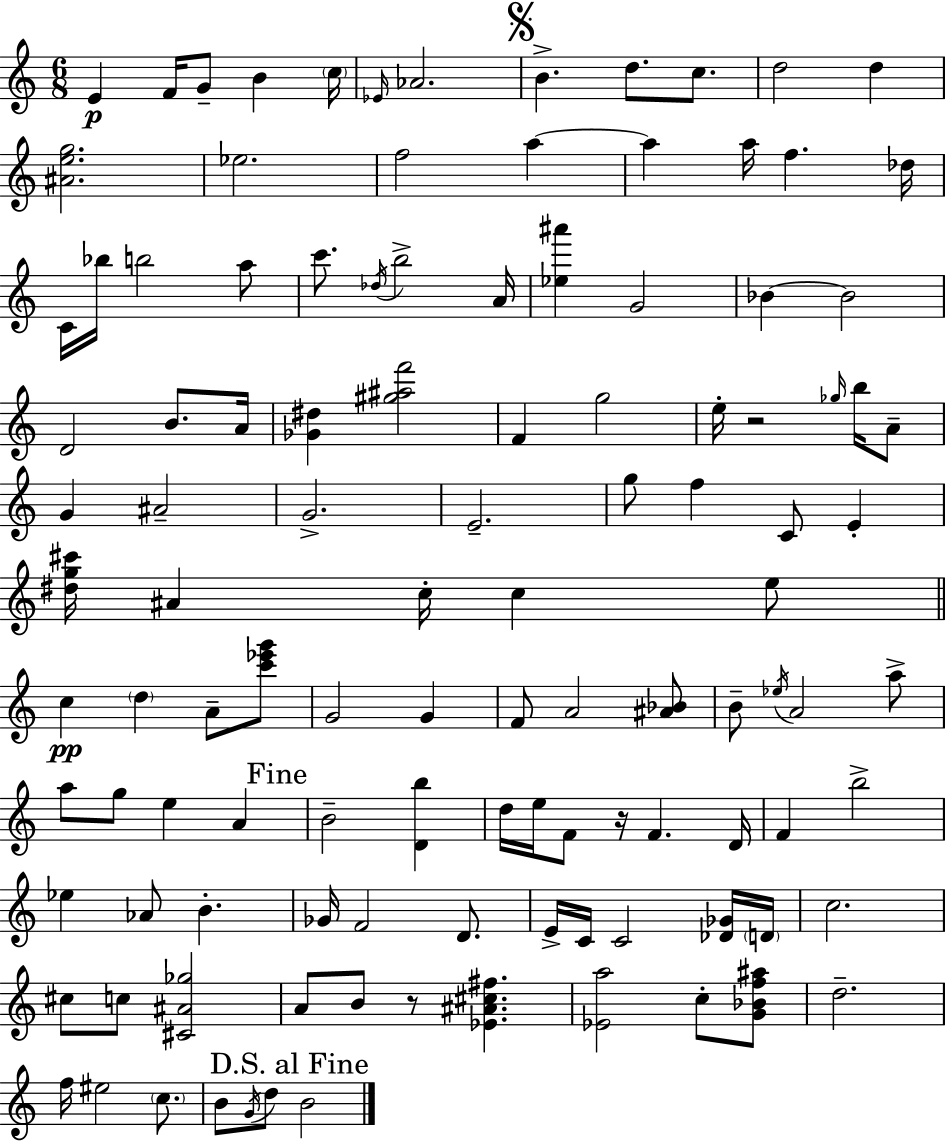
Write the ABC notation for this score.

X:1
T:
M:6/8
L:1/8
K:C
!p!E2 F/2 !tenuto!G B2 c/2 | {_E/2} _A6 !segno!| !accent!B3 d3/2 c3/2 | d4 d2 |
[^Aeg]6 | _e6 | f4 a2- | a2 a/2 f3 _d/2 |
C/2 _b/2 =b4 a | c'3/2 {/_d/2} !accent!b4 A/2 | [_e^a']2 G4 | _B2- _B4 |
D4 B3/2 A/2 | [_G^d]2 [^g^af']4 | F2 g4 | .e/2 z4 {_g/2} b/2 !tenuto!A |
G2 !tenuto!^A4 | !accent!G6 | !tenuto!E6 | g f2 C .E2 |
[^dg^c']/2 ^A2 .=c/2 =c2 e ||
K:Am
!pp!c2 d2 !tenuto!A [c'_e'g'] | G4 G2 | F A4 [^A_B] | !tenuto!B {/_e/2} A4 !accent!a |
a g e2 A2 "^Fine"| !tenuto!B4 [Db]2 | d/2 e/2 F z/2 F3 D/2 | F2 !accent!b4 |
_e2 _A .B3 | _G/2 F4 D3/2 | !accent!E/2 C/2 C4 [_D_G]/2 =D/2 | c6 |
^c =c [^C^A_g]4 | A B z [_E^A^c^f]3 | [_Ea]4 .c [G_Bf^a] | !tenuto!d6 |
f/2 ^e4 c3/2 | B {/G/2} d B4 "^D.S. al Fine"|]